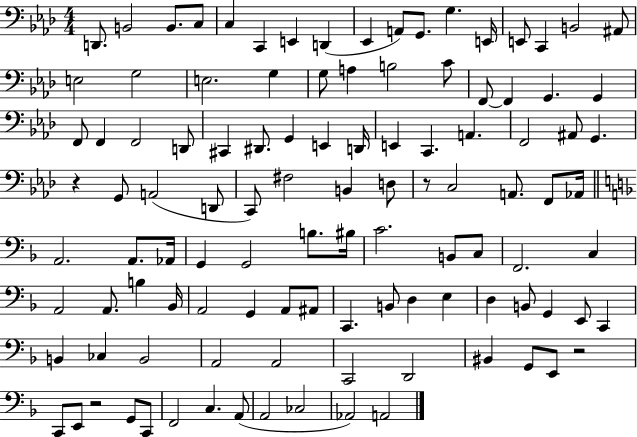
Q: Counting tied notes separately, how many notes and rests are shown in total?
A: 109